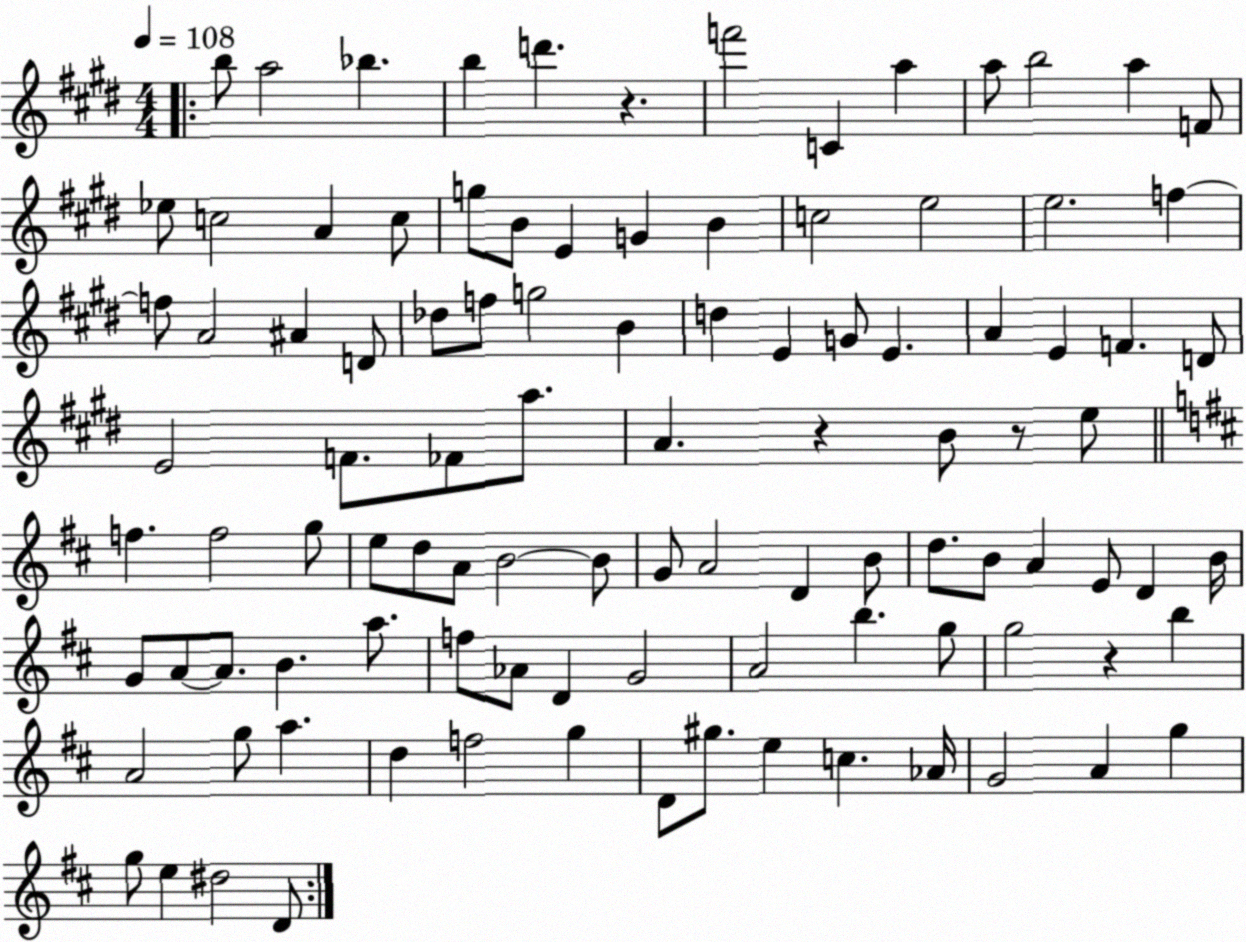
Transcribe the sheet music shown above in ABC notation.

X:1
T:
M:4/4
L:1/8
Q:1/4=108
K:E
|: b a4 _b3 | b2 =d'3 z3 | =f'4 =C2 a2 | a b4 a2 =F |
_e =c4 A2 =c | =g B E2 =G2 B2 | =c4 e4 | e6 =f2- |
=f A4 ^A2 =D | _d =f =g4 B2 | =d2 E2 =G E3 | A2 E2 =F3 =D |
E4 =F3/2 _F a3/2 | A3 z2 B z e ||
K:D
=f3 =f4 g | e d A B4- B | G A4 D2 B | d3/2 B A2 E D2 B/2 |
G A- A3/2 B3 a3/2 | =f _A D2 G4 | A4 b3 g | g4 z2 b2 |
A4 g a3 | d2 =f4 g2 | D ^g3/2 e2 =c3 _A/2 | G4 A2 g2 |
g e2 ^d4 =D :|